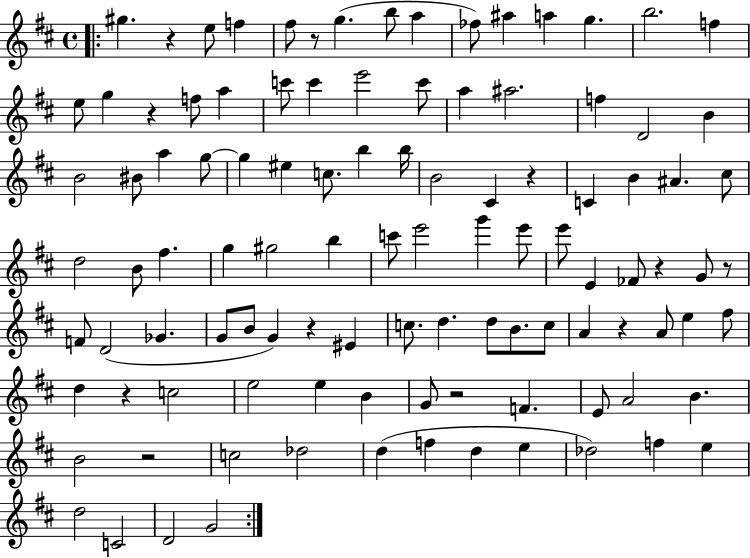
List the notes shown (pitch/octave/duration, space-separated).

G#5/q. R/q E5/e F5/q F#5/e R/e G5/q. B5/e A5/q Fb5/e A#5/q A5/q G5/q. B5/h. F5/q E5/e G5/q R/q F5/e A5/q C6/e C6/q E6/h C6/e A5/q A#5/h. F5/q D4/h B4/q B4/h B#4/e A5/q G5/e G5/q E#5/q C5/e. B5/q B5/s B4/h C#4/q R/q C4/q B4/q A#4/q. C#5/e D5/h B4/e F#5/q. G5/q G#5/h B5/q C6/e E6/h G6/q E6/e E6/e E4/q Fb4/e R/q G4/e R/e F4/e D4/h Gb4/q. G4/e B4/e G4/q R/q E#4/q C5/e. D5/q. D5/e B4/e. C5/e A4/q R/q A4/e E5/q F#5/e D5/q R/q C5/h E5/h E5/q B4/q G4/e R/h F4/q. E4/e A4/h B4/q. B4/h R/h C5/h Db5/h D5/q F5/q D5/q E5/q Db5/h F5/q E5/q D5/h C4/h D4/h G4/h